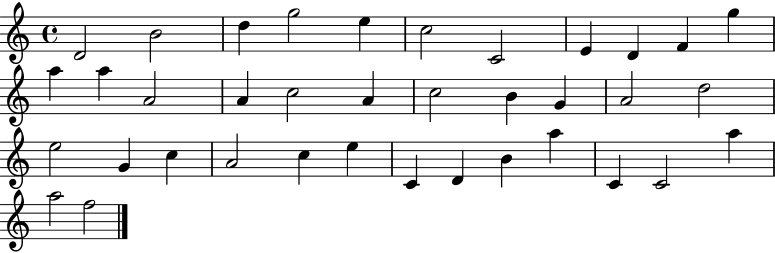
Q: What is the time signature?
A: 4/4